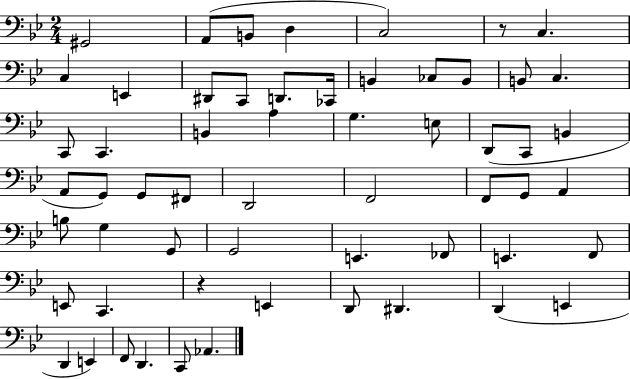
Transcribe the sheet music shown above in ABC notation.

X:1
T:
M:2/4
L:1/8
K:Bb clef=bass
^G,,4 | (A,, =B,, D,2 | C,4) | z C,3 |
C,2 =E,,2 | ^D,, C,, =D,,3/2 _C,,/2 | =B,,2 _C, =B,, | =B,, C,3 |
C,, C,,3 | =B,,2 A,2 | G,3 =E, | (D,, C,, =B,,2 |
A,, G,,) G,, ^F,, | D,,4 | F,,4 | F,, G,, A,,2 |
=B, G,2 G,, | G,,4 | =E,,3 _F,, | =E,,3 F,, |
=E,, C,,3 | z2 =E,,2 | D,, ^D,,3 | (D,,2 =E,,2 |
D,,2 =E,,2) | F,, D,,3 | C,, _A,,3 |]